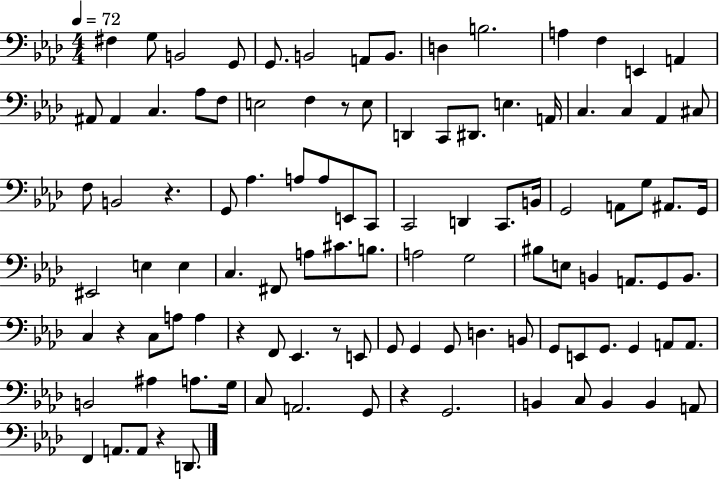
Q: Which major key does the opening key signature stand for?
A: Ab major